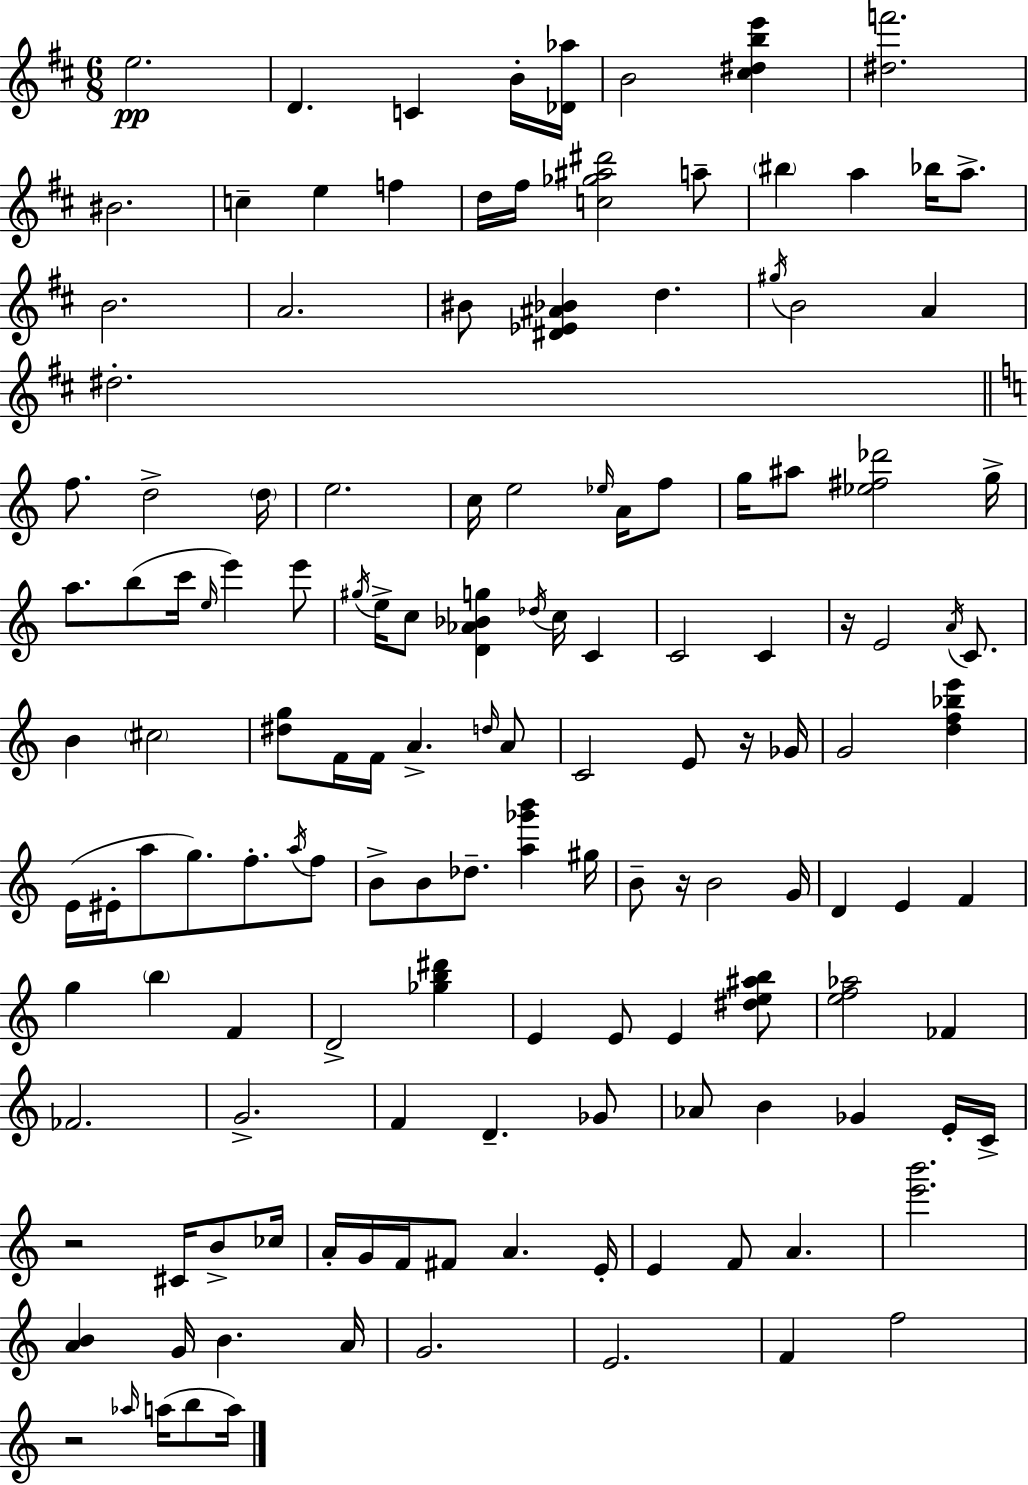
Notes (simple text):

E5/h. D4/q. C4/q B4/s [Db4,Ab5]/s B4/h [C#5,D#5,B5,E6]/q [D#5,F6]/h. B#4/h. C5/q E5/q F5/q D5/s F#5/s [C5,Gb5,A#5,D#6]/h A5/e B#5/q A5/q Bb5/s A5/e. B4/h. A4/h. B#4/e [D#4,Eb4,A#4,Bb4]/q D5/q. {G#5/s} B4/h A4/q D#5/h. F5/e. D5/h D5/s E5/h. C5/s E5/h {Eb5/s} A4/s F5/e G5/s A#5/e [Eb5,F#5,Db6]/h G5/s A5/e. B5/e C6/s {E5/s} E6/q E6/e {G#5/s} E5/s C5/e [D4,Ab4,Bb4,G5]/q {Db5/s} C5/s C4/q C4/h C4/q R/s E4/h {A4/s} C4/e. B4/q C#5/h [D#5,G5]/e F4/s F4/s A4/q. {D5/s} A4/e C4/h E4/e R/s Gb4/s G4/h [D5,F5,Bb5,E6]/q E4/s E#4/s A5/e G5/e. F5/e. {A5/s} F5/e B4/e B4/e Db5/e. [A5,Gb6,B6]/q G#5/s B4/e R/s B4/h G4/s D4/q E4/q F4/q G5/q B5/q F4/q D4/h [Gb5,B5,D#6]/q E4/q E4/e E4/q [D#5,E5,A#5,B5]/e [E5,F5,Ab5]/h Fb4/q Fb4/h. G4/h. F4/q D4/q. Gb4/e Ab4/e B4/q Gb4/q E4/s C4/s R/h C#4/s B4/e Cb5/s A4/s G4/s F4/s F#4/e A4/q. E4/s E4/q F4/e A4/q. [E6,B6]/h. [A4,B4]/q G4/s B4/q. A4/s G4/h. E4/h. F4/q F5/h R/h {Ab5/s} A5/s B5/e A5/s